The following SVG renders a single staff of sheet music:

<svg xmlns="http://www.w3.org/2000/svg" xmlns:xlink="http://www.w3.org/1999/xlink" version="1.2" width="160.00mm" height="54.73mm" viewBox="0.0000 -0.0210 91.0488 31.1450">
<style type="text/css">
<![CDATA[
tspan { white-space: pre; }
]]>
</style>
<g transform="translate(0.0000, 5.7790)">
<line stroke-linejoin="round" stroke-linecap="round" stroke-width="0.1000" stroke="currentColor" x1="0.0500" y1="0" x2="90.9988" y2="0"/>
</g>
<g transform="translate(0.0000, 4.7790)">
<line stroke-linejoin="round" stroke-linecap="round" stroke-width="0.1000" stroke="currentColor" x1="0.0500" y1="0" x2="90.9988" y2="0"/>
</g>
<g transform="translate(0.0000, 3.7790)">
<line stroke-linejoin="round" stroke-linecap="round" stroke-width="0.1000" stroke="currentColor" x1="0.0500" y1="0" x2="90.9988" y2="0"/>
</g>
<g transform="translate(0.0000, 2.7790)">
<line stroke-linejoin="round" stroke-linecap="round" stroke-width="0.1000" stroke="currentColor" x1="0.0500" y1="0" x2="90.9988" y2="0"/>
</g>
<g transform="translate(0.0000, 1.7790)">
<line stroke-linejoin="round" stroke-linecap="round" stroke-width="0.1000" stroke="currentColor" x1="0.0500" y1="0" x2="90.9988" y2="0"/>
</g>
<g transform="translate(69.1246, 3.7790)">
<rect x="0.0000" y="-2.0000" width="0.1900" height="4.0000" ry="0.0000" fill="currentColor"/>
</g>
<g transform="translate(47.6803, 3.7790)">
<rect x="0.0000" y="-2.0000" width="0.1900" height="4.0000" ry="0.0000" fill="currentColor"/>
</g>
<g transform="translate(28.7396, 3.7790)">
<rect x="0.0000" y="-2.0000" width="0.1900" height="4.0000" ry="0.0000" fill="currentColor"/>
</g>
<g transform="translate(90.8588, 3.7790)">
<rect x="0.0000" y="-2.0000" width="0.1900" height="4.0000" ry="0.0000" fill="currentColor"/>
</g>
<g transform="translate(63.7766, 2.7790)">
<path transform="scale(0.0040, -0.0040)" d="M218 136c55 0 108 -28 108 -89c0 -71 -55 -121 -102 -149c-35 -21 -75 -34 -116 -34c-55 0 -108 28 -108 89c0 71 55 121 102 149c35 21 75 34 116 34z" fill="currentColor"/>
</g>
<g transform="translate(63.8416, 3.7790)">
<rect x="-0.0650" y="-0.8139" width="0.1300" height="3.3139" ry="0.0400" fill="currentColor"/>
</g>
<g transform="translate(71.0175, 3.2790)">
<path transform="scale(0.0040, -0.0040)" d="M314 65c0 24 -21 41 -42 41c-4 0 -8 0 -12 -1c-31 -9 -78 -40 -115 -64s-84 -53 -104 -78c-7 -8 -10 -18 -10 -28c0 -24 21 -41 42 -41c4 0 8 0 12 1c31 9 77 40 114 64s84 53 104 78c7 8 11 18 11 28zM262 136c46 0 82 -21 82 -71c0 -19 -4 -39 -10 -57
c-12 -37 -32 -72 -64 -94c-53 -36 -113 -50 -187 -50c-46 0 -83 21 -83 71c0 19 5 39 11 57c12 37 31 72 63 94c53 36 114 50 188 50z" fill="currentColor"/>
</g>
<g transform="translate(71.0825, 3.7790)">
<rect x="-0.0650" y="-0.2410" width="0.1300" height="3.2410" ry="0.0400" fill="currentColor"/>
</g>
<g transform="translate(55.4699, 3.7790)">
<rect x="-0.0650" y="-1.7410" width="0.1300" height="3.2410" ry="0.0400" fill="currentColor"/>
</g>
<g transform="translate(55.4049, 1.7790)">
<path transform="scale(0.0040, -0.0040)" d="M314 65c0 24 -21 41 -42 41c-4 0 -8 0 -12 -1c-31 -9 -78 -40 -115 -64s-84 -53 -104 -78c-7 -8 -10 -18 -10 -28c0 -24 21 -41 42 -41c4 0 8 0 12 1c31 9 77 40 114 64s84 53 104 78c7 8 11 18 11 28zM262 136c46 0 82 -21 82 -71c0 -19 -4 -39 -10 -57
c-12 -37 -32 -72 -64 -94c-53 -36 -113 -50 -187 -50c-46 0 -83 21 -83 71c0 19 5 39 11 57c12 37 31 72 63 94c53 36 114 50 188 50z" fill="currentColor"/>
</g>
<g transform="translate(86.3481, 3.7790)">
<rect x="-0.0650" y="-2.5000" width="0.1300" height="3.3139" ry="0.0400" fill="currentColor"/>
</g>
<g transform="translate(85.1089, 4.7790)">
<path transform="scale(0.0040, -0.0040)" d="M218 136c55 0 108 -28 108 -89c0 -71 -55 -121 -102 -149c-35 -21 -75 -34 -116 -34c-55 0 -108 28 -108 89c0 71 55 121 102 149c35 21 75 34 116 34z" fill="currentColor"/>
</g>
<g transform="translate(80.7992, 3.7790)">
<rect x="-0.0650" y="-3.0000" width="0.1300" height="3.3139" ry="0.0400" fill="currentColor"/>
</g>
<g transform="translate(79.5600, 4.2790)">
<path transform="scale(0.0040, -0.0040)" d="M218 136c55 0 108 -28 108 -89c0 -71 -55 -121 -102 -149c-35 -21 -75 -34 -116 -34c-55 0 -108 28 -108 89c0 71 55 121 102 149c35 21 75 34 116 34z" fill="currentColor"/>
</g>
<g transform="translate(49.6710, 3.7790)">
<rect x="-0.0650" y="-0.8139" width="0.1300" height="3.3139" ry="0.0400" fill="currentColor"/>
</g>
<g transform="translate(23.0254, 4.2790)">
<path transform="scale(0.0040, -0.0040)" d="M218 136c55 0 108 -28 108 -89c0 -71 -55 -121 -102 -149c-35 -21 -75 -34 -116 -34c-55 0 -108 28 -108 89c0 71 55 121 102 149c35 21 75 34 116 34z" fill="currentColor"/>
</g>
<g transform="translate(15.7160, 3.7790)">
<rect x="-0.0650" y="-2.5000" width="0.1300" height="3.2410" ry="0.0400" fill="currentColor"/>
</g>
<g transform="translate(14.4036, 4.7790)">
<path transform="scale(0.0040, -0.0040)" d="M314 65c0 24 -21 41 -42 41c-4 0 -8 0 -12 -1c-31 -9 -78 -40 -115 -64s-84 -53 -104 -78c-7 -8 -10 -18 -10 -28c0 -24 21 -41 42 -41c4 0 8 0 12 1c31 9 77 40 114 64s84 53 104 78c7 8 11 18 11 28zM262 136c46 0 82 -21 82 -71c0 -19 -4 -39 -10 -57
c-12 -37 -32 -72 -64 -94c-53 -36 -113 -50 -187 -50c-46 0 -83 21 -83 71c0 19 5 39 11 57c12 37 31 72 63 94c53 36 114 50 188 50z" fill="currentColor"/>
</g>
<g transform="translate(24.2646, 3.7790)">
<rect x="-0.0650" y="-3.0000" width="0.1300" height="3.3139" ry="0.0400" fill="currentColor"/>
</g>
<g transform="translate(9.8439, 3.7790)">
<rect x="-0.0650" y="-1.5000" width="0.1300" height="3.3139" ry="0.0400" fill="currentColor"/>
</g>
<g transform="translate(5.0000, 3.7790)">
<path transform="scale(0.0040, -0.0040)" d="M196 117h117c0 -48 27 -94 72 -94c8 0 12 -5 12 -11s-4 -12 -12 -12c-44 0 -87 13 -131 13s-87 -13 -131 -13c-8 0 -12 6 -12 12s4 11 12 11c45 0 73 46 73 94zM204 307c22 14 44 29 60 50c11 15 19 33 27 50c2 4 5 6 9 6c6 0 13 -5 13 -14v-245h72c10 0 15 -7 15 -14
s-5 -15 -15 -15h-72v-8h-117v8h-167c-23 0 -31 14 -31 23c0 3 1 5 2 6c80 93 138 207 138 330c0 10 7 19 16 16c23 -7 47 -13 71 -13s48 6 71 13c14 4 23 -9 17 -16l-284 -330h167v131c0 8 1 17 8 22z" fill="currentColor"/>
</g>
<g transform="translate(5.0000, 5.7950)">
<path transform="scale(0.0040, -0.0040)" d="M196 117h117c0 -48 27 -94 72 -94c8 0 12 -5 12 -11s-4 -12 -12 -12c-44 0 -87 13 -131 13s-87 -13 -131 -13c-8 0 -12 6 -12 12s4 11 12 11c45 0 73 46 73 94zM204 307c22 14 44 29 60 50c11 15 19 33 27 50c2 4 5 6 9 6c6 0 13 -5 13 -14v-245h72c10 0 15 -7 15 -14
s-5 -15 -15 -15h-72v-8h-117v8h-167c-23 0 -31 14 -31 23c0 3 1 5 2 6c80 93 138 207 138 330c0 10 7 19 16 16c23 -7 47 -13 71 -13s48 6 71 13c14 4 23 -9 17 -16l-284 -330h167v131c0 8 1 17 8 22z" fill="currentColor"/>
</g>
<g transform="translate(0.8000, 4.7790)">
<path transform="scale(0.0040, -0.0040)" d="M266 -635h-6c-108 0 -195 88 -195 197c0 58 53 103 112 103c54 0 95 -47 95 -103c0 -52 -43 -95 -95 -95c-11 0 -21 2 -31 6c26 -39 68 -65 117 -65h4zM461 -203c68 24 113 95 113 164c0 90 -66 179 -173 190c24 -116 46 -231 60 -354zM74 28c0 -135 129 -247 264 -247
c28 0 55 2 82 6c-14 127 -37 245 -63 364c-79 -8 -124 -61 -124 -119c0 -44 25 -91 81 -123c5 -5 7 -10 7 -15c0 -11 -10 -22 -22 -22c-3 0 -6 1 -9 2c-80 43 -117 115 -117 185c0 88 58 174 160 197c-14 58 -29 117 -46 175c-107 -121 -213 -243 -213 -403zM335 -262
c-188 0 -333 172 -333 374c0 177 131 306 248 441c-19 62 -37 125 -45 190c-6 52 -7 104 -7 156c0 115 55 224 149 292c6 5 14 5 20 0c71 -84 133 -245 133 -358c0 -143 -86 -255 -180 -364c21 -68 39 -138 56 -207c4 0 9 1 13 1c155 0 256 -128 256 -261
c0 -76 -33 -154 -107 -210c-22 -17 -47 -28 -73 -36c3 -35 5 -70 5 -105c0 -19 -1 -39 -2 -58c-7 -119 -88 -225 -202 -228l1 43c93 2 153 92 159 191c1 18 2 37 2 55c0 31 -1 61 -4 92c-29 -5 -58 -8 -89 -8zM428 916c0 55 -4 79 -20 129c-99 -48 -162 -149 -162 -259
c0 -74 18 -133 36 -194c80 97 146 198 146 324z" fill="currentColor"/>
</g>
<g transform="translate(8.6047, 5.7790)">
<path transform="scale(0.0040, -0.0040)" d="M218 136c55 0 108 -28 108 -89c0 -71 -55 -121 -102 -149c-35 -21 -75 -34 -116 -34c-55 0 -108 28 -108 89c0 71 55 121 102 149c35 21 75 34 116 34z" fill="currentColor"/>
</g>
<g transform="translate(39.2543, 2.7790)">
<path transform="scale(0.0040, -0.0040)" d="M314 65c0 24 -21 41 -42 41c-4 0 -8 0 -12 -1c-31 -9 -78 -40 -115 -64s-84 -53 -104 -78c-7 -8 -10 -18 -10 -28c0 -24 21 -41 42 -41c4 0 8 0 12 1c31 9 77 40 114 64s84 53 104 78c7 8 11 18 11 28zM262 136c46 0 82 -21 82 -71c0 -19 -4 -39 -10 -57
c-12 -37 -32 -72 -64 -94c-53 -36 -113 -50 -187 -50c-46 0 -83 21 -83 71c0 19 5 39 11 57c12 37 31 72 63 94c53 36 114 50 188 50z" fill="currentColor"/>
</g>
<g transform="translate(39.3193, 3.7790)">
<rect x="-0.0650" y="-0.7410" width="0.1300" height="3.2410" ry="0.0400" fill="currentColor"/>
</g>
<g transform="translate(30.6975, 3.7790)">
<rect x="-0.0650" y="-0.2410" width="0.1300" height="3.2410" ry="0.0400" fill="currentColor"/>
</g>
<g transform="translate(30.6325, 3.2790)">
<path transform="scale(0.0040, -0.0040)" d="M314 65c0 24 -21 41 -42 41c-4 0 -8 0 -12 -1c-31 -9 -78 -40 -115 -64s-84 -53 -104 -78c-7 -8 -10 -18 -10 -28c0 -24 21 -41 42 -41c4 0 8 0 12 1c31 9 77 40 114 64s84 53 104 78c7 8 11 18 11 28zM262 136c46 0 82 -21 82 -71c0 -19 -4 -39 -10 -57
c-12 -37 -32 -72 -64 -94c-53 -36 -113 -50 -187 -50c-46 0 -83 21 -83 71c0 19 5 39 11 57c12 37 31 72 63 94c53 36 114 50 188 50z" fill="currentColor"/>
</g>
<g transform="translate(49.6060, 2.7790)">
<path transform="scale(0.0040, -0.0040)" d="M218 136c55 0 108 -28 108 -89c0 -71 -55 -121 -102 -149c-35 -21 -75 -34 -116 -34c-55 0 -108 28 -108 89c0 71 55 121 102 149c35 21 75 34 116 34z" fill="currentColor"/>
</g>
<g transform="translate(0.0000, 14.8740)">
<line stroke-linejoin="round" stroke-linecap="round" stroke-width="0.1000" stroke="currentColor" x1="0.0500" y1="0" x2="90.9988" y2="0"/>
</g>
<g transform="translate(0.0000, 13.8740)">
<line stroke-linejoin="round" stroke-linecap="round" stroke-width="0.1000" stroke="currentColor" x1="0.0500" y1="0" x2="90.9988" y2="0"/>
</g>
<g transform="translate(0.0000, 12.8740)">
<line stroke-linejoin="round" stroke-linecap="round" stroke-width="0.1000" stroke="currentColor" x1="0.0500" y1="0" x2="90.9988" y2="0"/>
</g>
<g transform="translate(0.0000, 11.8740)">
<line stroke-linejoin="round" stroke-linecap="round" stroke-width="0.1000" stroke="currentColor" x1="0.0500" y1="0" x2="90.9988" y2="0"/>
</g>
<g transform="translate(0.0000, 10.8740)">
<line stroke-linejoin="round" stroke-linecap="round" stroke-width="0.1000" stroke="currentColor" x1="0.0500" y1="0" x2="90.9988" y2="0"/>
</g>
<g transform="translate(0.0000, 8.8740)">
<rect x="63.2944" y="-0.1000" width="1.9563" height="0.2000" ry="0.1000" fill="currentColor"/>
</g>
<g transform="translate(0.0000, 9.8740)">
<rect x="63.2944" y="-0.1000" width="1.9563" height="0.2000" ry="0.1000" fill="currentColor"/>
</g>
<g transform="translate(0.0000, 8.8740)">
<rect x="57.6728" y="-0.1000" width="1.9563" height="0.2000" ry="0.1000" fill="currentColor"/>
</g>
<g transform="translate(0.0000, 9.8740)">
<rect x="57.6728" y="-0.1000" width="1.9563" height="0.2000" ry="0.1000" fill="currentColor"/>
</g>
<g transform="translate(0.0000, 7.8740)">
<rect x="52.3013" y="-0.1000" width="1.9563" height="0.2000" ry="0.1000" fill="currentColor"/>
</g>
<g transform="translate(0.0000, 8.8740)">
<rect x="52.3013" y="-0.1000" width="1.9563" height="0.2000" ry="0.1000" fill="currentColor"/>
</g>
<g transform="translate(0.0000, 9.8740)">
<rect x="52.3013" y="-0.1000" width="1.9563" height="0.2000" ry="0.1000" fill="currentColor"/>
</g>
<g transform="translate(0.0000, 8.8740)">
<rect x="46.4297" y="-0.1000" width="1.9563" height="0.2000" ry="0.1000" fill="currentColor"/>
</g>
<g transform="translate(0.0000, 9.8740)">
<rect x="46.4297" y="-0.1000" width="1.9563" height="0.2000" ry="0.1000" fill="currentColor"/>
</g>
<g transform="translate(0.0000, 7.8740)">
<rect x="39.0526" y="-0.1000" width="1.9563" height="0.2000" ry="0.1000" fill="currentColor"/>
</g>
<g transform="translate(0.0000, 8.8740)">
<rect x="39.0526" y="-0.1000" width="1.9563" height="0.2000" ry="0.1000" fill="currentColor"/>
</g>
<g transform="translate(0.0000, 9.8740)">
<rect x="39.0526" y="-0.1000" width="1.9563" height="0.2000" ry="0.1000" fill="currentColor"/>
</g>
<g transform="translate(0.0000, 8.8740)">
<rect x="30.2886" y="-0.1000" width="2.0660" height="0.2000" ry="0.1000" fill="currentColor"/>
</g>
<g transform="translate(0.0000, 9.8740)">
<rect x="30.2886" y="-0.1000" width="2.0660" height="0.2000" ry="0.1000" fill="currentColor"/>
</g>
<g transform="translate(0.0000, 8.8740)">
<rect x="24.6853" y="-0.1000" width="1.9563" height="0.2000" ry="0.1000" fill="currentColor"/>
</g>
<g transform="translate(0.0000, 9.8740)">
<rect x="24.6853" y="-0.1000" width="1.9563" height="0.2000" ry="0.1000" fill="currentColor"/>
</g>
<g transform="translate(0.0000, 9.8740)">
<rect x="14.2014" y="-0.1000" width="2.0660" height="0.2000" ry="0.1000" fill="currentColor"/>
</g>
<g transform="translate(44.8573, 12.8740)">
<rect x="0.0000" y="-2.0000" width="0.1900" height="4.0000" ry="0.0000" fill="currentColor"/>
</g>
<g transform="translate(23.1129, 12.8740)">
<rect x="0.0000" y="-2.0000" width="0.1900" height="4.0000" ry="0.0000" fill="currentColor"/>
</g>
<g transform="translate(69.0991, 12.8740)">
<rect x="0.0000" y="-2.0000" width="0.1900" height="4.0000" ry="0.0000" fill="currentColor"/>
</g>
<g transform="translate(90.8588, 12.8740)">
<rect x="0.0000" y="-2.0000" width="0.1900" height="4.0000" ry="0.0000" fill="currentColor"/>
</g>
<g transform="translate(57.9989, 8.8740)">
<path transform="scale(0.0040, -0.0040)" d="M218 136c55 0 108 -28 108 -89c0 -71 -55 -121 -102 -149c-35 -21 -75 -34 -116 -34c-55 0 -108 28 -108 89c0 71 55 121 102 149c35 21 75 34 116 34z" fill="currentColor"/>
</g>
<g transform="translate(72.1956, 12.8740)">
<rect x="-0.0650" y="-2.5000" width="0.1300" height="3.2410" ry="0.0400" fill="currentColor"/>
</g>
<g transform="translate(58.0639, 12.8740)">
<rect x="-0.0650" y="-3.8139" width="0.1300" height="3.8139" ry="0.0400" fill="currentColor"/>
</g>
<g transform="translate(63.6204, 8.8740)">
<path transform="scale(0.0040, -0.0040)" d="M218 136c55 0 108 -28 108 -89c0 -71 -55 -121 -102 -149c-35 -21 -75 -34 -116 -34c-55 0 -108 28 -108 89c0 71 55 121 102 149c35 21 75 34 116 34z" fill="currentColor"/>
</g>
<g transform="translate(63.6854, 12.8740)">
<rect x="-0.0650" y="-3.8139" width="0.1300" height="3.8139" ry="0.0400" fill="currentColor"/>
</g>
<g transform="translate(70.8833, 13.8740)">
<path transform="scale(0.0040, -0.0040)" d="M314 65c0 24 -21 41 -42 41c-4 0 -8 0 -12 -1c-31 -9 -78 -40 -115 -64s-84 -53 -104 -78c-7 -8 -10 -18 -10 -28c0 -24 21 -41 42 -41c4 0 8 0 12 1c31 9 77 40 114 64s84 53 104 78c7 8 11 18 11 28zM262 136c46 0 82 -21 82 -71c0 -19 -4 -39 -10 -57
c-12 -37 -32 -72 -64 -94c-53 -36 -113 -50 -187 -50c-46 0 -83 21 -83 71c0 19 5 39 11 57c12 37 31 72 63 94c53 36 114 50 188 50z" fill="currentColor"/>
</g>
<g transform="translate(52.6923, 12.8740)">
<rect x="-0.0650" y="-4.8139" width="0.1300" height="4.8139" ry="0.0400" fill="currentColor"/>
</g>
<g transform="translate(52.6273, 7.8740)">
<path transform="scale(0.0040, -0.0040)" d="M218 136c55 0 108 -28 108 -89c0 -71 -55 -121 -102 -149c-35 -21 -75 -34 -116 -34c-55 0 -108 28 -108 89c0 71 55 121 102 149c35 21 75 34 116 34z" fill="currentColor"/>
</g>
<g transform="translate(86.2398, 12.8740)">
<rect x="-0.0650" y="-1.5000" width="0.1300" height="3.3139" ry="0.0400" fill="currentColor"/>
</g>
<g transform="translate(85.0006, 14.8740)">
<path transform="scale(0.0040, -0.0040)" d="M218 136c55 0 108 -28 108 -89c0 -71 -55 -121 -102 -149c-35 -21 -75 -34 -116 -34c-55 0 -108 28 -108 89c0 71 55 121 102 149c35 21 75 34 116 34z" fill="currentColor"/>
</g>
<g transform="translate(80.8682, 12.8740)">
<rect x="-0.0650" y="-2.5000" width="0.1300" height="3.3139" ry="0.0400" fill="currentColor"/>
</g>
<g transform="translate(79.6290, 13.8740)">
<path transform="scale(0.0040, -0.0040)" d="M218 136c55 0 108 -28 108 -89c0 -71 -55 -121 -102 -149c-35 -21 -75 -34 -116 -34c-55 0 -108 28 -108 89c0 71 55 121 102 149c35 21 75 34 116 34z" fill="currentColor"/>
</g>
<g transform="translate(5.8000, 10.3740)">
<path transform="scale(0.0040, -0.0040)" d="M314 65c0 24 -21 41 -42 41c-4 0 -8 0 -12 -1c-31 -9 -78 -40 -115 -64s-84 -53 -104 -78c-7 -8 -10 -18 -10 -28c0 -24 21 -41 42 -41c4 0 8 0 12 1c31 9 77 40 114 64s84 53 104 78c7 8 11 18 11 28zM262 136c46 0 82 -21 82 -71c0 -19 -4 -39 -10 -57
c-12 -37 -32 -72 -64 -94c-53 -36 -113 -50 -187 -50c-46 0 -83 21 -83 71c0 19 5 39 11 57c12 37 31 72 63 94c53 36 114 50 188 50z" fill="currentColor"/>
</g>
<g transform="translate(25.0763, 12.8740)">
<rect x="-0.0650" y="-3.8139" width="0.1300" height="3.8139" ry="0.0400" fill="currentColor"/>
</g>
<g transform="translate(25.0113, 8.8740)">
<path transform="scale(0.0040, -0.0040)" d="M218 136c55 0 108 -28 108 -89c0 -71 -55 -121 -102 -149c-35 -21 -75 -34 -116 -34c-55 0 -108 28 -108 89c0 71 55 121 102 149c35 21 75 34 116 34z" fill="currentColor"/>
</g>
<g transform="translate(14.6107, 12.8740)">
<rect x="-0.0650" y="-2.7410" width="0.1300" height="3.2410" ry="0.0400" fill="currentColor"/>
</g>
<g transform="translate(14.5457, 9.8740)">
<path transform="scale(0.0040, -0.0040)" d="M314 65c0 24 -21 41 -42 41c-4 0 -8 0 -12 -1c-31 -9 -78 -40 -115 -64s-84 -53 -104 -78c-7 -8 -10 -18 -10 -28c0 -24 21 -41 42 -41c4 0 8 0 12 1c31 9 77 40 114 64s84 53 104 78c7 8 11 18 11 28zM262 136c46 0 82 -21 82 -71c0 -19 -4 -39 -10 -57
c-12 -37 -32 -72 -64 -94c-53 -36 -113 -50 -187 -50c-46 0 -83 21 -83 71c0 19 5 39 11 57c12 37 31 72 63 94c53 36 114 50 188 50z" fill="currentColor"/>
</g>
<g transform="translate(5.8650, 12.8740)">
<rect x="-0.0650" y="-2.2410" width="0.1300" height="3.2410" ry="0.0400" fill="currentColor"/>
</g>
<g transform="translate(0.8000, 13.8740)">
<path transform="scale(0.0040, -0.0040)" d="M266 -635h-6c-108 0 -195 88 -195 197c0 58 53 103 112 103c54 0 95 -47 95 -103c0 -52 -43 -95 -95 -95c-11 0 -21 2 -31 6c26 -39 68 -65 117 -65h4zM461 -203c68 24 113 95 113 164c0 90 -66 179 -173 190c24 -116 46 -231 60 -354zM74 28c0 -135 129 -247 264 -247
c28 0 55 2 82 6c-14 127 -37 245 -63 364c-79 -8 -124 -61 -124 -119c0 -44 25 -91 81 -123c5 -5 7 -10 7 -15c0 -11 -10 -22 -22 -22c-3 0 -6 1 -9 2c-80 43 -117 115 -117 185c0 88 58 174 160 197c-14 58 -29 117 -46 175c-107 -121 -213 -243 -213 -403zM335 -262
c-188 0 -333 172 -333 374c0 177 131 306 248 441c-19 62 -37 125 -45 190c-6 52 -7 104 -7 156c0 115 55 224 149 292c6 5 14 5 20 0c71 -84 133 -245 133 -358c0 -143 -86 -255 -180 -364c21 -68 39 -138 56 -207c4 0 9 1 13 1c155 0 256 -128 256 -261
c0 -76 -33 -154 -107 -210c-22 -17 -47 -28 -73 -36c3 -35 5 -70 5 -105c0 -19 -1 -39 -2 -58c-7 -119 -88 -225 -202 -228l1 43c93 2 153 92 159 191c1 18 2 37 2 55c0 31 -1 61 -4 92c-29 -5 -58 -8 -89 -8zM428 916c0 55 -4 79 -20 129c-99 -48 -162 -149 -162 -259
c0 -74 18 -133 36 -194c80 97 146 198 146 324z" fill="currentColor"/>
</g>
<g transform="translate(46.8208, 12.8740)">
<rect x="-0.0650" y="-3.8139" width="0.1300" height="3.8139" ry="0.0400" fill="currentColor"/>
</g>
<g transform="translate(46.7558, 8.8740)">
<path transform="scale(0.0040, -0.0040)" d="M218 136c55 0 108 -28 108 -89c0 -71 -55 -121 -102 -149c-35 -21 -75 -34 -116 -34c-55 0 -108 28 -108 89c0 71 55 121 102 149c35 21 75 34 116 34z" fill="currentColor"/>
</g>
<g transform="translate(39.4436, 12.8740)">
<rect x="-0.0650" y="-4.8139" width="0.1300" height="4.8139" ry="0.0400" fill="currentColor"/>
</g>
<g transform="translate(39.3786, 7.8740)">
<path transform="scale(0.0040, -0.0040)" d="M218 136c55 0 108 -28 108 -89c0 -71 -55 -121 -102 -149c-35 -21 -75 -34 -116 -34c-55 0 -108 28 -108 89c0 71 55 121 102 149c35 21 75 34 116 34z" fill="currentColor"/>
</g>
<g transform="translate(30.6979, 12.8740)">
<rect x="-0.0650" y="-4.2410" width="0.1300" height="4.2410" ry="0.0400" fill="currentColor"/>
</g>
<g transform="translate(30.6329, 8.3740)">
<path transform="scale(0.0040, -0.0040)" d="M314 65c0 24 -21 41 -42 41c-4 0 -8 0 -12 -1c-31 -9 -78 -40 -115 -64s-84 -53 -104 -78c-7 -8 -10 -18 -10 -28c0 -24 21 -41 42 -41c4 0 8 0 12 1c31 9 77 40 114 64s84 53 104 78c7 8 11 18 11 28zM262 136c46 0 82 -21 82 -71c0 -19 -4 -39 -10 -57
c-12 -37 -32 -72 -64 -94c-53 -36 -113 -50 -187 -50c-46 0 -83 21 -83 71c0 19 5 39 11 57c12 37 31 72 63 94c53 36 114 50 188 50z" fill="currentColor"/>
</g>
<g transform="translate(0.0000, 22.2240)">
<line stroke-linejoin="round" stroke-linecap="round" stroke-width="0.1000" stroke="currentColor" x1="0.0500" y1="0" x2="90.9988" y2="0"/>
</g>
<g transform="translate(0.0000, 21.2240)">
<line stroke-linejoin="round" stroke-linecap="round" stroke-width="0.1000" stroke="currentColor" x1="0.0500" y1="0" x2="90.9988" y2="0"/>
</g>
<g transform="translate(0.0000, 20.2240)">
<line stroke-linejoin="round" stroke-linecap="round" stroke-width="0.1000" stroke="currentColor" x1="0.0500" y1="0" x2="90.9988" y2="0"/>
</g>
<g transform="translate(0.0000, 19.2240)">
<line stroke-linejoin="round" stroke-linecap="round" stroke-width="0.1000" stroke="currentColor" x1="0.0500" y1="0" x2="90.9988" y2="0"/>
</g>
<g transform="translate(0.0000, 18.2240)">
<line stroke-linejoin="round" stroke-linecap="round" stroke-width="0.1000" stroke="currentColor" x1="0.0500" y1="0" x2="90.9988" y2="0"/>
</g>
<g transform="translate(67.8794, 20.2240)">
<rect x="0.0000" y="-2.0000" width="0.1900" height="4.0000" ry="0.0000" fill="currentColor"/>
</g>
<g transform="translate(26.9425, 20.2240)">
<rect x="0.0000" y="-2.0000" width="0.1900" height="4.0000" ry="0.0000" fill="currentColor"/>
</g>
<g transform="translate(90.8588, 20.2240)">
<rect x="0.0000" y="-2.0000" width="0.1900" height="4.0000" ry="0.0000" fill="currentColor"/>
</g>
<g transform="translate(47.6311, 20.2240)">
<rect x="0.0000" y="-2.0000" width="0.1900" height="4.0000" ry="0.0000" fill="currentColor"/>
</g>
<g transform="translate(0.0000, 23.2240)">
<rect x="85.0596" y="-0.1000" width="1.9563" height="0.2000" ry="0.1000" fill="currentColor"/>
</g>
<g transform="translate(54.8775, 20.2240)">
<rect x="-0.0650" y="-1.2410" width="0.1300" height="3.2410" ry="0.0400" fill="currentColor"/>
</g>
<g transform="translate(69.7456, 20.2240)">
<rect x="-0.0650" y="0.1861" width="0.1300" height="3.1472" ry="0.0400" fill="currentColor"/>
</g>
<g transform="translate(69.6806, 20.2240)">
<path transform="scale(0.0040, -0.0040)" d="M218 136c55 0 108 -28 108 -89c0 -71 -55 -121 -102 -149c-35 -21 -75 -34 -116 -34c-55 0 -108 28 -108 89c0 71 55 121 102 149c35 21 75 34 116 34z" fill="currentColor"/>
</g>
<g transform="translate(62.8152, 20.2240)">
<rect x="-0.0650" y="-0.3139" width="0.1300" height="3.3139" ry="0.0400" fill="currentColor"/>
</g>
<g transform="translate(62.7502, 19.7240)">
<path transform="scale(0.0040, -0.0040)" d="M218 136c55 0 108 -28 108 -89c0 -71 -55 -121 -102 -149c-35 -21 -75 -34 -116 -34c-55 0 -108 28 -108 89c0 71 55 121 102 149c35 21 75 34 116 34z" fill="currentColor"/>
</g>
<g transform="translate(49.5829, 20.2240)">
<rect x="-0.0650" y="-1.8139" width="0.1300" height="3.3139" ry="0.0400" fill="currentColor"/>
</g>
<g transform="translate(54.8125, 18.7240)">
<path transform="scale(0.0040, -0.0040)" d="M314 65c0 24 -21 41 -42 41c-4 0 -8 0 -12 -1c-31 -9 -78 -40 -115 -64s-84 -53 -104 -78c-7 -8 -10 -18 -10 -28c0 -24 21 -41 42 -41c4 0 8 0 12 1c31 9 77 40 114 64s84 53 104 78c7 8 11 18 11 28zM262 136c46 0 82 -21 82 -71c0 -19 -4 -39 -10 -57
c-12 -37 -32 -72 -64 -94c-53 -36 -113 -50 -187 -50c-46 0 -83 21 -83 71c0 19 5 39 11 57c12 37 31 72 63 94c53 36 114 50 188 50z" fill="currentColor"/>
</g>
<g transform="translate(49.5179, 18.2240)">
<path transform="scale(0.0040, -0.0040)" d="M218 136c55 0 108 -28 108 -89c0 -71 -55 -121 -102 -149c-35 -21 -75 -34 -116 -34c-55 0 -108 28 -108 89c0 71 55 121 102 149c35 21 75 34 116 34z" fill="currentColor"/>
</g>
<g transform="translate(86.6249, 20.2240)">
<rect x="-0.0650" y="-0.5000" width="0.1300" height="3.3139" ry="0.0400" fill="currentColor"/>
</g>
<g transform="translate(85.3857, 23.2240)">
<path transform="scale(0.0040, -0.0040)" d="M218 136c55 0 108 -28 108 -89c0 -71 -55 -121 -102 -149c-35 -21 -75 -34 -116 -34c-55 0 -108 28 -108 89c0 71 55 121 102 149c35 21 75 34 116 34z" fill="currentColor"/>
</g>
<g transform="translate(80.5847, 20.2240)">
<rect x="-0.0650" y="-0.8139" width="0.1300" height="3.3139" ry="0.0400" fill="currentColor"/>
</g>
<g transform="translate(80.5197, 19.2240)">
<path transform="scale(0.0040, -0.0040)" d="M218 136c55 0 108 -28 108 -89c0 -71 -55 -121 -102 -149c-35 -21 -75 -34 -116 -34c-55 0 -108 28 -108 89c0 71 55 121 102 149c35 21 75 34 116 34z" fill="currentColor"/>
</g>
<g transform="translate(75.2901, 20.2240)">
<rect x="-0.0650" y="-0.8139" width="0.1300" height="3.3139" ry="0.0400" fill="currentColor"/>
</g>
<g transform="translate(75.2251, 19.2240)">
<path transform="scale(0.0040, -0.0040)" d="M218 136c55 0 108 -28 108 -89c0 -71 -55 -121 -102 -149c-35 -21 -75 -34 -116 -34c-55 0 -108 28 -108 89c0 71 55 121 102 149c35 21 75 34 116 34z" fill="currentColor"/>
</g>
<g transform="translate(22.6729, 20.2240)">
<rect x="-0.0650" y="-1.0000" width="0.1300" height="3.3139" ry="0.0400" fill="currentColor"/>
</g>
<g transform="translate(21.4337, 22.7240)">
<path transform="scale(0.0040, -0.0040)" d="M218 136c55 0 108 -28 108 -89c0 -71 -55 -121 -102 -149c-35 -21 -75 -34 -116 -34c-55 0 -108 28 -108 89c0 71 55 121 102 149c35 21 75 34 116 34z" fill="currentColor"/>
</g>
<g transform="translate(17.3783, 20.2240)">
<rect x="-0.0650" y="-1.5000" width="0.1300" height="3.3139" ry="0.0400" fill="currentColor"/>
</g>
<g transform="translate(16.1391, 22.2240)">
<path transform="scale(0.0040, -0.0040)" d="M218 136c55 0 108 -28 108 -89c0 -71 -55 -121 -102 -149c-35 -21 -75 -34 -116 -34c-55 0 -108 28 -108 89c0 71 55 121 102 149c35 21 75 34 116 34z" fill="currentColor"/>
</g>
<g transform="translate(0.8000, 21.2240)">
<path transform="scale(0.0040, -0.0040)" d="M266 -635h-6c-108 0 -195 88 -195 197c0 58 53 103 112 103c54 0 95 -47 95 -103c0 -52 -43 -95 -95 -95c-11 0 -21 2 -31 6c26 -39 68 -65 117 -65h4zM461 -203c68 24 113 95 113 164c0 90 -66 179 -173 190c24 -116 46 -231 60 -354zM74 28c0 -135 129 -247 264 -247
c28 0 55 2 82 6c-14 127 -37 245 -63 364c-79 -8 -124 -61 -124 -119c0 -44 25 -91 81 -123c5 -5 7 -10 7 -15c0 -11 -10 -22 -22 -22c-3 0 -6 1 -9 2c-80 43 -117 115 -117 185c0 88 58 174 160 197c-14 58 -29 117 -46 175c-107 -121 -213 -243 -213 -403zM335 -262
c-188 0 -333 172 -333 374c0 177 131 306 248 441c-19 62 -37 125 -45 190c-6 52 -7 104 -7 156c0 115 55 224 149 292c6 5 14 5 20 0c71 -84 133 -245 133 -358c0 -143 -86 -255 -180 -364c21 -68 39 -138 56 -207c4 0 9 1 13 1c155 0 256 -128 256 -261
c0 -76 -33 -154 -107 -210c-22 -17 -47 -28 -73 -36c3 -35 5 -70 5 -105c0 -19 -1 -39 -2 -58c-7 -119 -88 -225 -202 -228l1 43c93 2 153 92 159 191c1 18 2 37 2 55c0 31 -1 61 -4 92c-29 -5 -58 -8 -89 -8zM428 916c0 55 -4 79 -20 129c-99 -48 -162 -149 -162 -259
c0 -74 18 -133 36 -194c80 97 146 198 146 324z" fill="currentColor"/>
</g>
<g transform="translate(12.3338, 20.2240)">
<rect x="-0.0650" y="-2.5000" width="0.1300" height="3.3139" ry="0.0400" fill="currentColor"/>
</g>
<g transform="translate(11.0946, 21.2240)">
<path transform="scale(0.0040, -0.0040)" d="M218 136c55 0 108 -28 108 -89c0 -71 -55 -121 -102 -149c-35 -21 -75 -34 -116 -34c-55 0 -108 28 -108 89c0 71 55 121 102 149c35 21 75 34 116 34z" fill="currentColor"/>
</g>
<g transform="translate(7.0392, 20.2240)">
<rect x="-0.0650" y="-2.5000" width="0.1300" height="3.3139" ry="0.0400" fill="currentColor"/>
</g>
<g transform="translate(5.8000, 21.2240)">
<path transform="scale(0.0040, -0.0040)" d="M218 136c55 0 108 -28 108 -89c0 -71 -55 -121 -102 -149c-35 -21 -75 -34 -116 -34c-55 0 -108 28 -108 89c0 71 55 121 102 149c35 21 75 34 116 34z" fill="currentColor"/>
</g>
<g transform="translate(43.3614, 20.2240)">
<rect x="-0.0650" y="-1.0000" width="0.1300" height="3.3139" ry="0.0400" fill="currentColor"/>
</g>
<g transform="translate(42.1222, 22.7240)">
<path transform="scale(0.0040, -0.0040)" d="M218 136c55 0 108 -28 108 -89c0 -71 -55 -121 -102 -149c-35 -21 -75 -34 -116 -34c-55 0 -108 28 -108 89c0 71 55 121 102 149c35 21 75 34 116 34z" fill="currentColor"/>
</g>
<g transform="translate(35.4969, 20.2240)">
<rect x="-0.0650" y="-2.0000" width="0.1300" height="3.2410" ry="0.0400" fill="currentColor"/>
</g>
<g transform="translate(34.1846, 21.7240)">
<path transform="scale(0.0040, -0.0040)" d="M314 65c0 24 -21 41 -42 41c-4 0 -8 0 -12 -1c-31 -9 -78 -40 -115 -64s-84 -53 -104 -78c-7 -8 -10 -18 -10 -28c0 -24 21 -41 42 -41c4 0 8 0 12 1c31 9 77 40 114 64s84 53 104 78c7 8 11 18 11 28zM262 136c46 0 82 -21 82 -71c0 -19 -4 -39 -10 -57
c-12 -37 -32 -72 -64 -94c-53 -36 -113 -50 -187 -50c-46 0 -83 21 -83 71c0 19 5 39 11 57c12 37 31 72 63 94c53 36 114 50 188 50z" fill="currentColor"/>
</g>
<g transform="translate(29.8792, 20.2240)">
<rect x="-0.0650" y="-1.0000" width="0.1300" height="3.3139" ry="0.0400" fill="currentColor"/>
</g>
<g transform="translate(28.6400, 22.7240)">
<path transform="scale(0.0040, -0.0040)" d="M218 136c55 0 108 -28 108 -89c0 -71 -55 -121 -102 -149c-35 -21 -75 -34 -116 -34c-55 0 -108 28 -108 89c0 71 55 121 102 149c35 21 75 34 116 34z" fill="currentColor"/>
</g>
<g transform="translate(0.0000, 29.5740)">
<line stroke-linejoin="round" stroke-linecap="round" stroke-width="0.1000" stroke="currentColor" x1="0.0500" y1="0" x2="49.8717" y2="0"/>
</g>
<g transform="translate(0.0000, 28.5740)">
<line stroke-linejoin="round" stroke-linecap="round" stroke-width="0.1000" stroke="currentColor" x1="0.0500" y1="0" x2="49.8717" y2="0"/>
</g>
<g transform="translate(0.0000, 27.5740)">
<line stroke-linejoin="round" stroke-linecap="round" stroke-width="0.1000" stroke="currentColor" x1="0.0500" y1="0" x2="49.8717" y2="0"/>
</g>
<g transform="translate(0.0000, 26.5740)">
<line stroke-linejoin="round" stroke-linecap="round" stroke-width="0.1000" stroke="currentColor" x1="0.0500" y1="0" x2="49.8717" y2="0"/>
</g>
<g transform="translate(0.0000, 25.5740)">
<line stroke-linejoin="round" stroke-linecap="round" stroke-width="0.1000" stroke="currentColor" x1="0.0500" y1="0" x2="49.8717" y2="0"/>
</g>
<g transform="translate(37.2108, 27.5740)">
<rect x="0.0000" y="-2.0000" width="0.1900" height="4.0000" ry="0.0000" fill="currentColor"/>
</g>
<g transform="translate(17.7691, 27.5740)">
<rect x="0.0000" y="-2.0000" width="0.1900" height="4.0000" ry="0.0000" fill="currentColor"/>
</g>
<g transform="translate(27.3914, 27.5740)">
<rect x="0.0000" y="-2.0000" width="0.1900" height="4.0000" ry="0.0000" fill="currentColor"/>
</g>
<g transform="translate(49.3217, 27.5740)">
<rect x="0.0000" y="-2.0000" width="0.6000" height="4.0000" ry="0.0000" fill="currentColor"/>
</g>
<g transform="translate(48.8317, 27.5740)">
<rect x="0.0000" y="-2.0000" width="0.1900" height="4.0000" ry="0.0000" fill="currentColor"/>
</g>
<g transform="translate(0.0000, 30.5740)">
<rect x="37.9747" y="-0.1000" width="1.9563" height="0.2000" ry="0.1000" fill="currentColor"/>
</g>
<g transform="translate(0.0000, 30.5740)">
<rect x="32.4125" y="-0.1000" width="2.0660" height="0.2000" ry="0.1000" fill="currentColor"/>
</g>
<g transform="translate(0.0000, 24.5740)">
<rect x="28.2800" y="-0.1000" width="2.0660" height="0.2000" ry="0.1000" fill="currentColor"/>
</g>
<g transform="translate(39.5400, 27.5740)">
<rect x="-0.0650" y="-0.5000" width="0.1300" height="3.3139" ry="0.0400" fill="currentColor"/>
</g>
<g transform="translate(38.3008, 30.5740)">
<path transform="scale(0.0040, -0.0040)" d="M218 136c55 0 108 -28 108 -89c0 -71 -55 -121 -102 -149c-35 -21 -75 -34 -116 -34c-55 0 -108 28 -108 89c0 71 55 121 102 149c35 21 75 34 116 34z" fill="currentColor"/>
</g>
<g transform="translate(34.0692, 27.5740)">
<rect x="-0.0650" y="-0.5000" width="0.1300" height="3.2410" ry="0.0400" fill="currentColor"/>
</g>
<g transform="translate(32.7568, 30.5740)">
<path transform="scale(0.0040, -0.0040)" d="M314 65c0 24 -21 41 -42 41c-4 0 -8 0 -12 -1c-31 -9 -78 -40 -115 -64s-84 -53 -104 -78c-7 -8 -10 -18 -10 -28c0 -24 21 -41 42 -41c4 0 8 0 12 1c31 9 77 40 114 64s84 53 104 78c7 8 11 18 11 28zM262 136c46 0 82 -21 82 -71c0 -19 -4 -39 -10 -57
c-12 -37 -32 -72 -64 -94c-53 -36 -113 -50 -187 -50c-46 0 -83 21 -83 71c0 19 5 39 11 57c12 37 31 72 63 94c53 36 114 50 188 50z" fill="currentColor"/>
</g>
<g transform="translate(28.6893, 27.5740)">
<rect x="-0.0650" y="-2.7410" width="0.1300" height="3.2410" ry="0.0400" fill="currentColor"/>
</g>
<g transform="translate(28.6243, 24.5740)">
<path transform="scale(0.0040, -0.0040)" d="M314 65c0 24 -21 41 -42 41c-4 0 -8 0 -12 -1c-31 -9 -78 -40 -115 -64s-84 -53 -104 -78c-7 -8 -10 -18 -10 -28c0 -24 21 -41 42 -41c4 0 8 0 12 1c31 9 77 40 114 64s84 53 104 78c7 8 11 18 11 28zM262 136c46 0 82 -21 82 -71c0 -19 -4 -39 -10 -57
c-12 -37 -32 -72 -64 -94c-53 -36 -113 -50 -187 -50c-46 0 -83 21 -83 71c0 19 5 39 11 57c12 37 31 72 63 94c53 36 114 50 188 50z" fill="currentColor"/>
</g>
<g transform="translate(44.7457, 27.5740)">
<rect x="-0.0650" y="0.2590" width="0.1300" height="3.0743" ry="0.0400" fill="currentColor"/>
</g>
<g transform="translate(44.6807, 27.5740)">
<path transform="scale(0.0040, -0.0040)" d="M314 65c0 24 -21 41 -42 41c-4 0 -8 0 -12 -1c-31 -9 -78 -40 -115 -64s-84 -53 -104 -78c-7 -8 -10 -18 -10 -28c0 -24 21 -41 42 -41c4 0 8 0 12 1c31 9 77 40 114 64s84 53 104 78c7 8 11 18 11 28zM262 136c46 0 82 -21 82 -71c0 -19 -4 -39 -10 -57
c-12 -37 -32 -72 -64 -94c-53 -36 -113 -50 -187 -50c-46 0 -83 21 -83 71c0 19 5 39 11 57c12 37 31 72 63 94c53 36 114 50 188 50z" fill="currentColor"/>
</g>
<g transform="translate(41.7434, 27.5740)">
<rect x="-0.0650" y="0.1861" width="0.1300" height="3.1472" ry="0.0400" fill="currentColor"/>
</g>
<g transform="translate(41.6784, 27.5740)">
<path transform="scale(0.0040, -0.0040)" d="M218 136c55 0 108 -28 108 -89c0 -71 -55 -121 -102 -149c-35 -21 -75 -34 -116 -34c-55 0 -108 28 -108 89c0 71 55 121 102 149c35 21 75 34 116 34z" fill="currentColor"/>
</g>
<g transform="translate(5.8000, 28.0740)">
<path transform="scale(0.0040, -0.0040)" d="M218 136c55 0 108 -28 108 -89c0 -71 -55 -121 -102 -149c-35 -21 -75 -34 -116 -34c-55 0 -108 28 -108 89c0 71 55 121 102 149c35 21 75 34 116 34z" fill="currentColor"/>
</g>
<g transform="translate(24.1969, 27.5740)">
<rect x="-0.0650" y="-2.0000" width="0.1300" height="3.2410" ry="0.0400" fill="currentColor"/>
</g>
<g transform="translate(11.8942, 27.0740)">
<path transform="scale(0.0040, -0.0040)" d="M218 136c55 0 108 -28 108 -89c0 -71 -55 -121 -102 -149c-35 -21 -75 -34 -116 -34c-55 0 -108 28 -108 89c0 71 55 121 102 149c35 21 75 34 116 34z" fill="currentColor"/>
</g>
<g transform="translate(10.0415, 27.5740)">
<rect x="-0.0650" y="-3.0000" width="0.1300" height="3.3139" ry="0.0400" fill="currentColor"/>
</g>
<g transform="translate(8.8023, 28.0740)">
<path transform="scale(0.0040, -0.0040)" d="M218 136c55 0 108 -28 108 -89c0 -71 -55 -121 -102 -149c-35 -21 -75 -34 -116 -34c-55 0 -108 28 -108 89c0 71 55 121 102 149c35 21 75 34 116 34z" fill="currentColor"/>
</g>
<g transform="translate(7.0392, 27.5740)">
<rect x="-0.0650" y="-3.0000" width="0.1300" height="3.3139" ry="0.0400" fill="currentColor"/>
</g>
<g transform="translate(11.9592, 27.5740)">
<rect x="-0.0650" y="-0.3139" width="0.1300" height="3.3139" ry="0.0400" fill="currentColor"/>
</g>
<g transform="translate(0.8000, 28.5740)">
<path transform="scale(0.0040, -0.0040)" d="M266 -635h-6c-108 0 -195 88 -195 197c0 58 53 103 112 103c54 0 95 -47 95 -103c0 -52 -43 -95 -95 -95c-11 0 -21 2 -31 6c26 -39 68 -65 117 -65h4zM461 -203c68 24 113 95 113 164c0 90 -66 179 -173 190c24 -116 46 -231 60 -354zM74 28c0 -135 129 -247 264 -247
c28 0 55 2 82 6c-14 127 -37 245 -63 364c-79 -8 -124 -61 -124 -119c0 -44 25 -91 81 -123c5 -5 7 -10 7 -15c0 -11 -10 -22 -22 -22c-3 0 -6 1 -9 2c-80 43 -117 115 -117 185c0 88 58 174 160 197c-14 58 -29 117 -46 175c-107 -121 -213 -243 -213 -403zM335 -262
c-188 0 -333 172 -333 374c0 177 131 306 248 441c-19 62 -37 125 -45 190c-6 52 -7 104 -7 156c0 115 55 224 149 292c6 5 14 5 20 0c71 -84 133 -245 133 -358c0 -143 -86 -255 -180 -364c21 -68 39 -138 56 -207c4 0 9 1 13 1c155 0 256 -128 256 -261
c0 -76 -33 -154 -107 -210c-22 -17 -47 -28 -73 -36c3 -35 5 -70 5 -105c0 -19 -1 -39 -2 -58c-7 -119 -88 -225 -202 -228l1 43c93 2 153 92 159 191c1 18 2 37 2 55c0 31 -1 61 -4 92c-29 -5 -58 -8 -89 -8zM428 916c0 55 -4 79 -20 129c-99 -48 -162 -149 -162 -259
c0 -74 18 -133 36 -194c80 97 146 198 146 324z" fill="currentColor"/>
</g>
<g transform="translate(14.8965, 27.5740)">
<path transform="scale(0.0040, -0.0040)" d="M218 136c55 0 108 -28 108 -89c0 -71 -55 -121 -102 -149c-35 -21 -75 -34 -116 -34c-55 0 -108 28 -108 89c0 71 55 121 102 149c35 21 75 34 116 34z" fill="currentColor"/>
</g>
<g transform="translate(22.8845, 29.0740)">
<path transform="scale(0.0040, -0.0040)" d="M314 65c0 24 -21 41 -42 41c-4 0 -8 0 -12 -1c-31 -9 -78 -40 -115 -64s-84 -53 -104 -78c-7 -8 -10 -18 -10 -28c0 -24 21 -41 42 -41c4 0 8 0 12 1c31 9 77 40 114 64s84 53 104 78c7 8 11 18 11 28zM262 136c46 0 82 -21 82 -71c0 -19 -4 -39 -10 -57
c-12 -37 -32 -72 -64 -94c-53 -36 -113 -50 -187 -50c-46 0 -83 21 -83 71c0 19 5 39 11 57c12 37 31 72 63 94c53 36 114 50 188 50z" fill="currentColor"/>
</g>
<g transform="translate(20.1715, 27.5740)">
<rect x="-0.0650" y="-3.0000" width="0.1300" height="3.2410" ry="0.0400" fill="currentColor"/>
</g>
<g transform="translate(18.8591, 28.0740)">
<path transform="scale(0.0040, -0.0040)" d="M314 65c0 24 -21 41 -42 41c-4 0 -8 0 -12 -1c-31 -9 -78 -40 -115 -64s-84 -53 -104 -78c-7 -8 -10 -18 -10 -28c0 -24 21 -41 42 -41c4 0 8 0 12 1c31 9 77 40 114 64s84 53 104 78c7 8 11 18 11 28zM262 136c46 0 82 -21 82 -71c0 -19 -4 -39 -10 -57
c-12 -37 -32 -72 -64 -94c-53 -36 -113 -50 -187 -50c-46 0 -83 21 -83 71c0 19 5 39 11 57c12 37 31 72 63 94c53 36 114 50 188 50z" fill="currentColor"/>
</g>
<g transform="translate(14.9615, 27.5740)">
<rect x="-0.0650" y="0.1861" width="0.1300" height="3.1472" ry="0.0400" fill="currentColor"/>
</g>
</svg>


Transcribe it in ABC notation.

X:1
T:
M:4/4
L:1/8
K:C
E2 G4 A2 | c4 d4 | d2 f4 d2 | c4 A2 G2 |
g4 a4 | c'2 d'4 e'2 | c'2 e'2 c'2 c'2 | G4 G2 E2 |
G2 G2 E2 D2 | D2 F4 D2 | f2 e4 c2 | B2 d2 d2 C2 |
A2 A2 c2 B2 | A4 F4 | a4 C4 | C2 B2 B4 |]